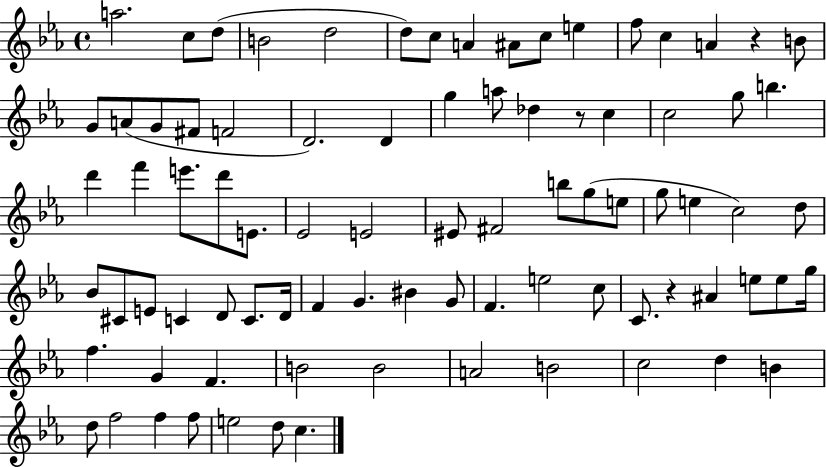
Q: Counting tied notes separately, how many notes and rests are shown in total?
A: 84